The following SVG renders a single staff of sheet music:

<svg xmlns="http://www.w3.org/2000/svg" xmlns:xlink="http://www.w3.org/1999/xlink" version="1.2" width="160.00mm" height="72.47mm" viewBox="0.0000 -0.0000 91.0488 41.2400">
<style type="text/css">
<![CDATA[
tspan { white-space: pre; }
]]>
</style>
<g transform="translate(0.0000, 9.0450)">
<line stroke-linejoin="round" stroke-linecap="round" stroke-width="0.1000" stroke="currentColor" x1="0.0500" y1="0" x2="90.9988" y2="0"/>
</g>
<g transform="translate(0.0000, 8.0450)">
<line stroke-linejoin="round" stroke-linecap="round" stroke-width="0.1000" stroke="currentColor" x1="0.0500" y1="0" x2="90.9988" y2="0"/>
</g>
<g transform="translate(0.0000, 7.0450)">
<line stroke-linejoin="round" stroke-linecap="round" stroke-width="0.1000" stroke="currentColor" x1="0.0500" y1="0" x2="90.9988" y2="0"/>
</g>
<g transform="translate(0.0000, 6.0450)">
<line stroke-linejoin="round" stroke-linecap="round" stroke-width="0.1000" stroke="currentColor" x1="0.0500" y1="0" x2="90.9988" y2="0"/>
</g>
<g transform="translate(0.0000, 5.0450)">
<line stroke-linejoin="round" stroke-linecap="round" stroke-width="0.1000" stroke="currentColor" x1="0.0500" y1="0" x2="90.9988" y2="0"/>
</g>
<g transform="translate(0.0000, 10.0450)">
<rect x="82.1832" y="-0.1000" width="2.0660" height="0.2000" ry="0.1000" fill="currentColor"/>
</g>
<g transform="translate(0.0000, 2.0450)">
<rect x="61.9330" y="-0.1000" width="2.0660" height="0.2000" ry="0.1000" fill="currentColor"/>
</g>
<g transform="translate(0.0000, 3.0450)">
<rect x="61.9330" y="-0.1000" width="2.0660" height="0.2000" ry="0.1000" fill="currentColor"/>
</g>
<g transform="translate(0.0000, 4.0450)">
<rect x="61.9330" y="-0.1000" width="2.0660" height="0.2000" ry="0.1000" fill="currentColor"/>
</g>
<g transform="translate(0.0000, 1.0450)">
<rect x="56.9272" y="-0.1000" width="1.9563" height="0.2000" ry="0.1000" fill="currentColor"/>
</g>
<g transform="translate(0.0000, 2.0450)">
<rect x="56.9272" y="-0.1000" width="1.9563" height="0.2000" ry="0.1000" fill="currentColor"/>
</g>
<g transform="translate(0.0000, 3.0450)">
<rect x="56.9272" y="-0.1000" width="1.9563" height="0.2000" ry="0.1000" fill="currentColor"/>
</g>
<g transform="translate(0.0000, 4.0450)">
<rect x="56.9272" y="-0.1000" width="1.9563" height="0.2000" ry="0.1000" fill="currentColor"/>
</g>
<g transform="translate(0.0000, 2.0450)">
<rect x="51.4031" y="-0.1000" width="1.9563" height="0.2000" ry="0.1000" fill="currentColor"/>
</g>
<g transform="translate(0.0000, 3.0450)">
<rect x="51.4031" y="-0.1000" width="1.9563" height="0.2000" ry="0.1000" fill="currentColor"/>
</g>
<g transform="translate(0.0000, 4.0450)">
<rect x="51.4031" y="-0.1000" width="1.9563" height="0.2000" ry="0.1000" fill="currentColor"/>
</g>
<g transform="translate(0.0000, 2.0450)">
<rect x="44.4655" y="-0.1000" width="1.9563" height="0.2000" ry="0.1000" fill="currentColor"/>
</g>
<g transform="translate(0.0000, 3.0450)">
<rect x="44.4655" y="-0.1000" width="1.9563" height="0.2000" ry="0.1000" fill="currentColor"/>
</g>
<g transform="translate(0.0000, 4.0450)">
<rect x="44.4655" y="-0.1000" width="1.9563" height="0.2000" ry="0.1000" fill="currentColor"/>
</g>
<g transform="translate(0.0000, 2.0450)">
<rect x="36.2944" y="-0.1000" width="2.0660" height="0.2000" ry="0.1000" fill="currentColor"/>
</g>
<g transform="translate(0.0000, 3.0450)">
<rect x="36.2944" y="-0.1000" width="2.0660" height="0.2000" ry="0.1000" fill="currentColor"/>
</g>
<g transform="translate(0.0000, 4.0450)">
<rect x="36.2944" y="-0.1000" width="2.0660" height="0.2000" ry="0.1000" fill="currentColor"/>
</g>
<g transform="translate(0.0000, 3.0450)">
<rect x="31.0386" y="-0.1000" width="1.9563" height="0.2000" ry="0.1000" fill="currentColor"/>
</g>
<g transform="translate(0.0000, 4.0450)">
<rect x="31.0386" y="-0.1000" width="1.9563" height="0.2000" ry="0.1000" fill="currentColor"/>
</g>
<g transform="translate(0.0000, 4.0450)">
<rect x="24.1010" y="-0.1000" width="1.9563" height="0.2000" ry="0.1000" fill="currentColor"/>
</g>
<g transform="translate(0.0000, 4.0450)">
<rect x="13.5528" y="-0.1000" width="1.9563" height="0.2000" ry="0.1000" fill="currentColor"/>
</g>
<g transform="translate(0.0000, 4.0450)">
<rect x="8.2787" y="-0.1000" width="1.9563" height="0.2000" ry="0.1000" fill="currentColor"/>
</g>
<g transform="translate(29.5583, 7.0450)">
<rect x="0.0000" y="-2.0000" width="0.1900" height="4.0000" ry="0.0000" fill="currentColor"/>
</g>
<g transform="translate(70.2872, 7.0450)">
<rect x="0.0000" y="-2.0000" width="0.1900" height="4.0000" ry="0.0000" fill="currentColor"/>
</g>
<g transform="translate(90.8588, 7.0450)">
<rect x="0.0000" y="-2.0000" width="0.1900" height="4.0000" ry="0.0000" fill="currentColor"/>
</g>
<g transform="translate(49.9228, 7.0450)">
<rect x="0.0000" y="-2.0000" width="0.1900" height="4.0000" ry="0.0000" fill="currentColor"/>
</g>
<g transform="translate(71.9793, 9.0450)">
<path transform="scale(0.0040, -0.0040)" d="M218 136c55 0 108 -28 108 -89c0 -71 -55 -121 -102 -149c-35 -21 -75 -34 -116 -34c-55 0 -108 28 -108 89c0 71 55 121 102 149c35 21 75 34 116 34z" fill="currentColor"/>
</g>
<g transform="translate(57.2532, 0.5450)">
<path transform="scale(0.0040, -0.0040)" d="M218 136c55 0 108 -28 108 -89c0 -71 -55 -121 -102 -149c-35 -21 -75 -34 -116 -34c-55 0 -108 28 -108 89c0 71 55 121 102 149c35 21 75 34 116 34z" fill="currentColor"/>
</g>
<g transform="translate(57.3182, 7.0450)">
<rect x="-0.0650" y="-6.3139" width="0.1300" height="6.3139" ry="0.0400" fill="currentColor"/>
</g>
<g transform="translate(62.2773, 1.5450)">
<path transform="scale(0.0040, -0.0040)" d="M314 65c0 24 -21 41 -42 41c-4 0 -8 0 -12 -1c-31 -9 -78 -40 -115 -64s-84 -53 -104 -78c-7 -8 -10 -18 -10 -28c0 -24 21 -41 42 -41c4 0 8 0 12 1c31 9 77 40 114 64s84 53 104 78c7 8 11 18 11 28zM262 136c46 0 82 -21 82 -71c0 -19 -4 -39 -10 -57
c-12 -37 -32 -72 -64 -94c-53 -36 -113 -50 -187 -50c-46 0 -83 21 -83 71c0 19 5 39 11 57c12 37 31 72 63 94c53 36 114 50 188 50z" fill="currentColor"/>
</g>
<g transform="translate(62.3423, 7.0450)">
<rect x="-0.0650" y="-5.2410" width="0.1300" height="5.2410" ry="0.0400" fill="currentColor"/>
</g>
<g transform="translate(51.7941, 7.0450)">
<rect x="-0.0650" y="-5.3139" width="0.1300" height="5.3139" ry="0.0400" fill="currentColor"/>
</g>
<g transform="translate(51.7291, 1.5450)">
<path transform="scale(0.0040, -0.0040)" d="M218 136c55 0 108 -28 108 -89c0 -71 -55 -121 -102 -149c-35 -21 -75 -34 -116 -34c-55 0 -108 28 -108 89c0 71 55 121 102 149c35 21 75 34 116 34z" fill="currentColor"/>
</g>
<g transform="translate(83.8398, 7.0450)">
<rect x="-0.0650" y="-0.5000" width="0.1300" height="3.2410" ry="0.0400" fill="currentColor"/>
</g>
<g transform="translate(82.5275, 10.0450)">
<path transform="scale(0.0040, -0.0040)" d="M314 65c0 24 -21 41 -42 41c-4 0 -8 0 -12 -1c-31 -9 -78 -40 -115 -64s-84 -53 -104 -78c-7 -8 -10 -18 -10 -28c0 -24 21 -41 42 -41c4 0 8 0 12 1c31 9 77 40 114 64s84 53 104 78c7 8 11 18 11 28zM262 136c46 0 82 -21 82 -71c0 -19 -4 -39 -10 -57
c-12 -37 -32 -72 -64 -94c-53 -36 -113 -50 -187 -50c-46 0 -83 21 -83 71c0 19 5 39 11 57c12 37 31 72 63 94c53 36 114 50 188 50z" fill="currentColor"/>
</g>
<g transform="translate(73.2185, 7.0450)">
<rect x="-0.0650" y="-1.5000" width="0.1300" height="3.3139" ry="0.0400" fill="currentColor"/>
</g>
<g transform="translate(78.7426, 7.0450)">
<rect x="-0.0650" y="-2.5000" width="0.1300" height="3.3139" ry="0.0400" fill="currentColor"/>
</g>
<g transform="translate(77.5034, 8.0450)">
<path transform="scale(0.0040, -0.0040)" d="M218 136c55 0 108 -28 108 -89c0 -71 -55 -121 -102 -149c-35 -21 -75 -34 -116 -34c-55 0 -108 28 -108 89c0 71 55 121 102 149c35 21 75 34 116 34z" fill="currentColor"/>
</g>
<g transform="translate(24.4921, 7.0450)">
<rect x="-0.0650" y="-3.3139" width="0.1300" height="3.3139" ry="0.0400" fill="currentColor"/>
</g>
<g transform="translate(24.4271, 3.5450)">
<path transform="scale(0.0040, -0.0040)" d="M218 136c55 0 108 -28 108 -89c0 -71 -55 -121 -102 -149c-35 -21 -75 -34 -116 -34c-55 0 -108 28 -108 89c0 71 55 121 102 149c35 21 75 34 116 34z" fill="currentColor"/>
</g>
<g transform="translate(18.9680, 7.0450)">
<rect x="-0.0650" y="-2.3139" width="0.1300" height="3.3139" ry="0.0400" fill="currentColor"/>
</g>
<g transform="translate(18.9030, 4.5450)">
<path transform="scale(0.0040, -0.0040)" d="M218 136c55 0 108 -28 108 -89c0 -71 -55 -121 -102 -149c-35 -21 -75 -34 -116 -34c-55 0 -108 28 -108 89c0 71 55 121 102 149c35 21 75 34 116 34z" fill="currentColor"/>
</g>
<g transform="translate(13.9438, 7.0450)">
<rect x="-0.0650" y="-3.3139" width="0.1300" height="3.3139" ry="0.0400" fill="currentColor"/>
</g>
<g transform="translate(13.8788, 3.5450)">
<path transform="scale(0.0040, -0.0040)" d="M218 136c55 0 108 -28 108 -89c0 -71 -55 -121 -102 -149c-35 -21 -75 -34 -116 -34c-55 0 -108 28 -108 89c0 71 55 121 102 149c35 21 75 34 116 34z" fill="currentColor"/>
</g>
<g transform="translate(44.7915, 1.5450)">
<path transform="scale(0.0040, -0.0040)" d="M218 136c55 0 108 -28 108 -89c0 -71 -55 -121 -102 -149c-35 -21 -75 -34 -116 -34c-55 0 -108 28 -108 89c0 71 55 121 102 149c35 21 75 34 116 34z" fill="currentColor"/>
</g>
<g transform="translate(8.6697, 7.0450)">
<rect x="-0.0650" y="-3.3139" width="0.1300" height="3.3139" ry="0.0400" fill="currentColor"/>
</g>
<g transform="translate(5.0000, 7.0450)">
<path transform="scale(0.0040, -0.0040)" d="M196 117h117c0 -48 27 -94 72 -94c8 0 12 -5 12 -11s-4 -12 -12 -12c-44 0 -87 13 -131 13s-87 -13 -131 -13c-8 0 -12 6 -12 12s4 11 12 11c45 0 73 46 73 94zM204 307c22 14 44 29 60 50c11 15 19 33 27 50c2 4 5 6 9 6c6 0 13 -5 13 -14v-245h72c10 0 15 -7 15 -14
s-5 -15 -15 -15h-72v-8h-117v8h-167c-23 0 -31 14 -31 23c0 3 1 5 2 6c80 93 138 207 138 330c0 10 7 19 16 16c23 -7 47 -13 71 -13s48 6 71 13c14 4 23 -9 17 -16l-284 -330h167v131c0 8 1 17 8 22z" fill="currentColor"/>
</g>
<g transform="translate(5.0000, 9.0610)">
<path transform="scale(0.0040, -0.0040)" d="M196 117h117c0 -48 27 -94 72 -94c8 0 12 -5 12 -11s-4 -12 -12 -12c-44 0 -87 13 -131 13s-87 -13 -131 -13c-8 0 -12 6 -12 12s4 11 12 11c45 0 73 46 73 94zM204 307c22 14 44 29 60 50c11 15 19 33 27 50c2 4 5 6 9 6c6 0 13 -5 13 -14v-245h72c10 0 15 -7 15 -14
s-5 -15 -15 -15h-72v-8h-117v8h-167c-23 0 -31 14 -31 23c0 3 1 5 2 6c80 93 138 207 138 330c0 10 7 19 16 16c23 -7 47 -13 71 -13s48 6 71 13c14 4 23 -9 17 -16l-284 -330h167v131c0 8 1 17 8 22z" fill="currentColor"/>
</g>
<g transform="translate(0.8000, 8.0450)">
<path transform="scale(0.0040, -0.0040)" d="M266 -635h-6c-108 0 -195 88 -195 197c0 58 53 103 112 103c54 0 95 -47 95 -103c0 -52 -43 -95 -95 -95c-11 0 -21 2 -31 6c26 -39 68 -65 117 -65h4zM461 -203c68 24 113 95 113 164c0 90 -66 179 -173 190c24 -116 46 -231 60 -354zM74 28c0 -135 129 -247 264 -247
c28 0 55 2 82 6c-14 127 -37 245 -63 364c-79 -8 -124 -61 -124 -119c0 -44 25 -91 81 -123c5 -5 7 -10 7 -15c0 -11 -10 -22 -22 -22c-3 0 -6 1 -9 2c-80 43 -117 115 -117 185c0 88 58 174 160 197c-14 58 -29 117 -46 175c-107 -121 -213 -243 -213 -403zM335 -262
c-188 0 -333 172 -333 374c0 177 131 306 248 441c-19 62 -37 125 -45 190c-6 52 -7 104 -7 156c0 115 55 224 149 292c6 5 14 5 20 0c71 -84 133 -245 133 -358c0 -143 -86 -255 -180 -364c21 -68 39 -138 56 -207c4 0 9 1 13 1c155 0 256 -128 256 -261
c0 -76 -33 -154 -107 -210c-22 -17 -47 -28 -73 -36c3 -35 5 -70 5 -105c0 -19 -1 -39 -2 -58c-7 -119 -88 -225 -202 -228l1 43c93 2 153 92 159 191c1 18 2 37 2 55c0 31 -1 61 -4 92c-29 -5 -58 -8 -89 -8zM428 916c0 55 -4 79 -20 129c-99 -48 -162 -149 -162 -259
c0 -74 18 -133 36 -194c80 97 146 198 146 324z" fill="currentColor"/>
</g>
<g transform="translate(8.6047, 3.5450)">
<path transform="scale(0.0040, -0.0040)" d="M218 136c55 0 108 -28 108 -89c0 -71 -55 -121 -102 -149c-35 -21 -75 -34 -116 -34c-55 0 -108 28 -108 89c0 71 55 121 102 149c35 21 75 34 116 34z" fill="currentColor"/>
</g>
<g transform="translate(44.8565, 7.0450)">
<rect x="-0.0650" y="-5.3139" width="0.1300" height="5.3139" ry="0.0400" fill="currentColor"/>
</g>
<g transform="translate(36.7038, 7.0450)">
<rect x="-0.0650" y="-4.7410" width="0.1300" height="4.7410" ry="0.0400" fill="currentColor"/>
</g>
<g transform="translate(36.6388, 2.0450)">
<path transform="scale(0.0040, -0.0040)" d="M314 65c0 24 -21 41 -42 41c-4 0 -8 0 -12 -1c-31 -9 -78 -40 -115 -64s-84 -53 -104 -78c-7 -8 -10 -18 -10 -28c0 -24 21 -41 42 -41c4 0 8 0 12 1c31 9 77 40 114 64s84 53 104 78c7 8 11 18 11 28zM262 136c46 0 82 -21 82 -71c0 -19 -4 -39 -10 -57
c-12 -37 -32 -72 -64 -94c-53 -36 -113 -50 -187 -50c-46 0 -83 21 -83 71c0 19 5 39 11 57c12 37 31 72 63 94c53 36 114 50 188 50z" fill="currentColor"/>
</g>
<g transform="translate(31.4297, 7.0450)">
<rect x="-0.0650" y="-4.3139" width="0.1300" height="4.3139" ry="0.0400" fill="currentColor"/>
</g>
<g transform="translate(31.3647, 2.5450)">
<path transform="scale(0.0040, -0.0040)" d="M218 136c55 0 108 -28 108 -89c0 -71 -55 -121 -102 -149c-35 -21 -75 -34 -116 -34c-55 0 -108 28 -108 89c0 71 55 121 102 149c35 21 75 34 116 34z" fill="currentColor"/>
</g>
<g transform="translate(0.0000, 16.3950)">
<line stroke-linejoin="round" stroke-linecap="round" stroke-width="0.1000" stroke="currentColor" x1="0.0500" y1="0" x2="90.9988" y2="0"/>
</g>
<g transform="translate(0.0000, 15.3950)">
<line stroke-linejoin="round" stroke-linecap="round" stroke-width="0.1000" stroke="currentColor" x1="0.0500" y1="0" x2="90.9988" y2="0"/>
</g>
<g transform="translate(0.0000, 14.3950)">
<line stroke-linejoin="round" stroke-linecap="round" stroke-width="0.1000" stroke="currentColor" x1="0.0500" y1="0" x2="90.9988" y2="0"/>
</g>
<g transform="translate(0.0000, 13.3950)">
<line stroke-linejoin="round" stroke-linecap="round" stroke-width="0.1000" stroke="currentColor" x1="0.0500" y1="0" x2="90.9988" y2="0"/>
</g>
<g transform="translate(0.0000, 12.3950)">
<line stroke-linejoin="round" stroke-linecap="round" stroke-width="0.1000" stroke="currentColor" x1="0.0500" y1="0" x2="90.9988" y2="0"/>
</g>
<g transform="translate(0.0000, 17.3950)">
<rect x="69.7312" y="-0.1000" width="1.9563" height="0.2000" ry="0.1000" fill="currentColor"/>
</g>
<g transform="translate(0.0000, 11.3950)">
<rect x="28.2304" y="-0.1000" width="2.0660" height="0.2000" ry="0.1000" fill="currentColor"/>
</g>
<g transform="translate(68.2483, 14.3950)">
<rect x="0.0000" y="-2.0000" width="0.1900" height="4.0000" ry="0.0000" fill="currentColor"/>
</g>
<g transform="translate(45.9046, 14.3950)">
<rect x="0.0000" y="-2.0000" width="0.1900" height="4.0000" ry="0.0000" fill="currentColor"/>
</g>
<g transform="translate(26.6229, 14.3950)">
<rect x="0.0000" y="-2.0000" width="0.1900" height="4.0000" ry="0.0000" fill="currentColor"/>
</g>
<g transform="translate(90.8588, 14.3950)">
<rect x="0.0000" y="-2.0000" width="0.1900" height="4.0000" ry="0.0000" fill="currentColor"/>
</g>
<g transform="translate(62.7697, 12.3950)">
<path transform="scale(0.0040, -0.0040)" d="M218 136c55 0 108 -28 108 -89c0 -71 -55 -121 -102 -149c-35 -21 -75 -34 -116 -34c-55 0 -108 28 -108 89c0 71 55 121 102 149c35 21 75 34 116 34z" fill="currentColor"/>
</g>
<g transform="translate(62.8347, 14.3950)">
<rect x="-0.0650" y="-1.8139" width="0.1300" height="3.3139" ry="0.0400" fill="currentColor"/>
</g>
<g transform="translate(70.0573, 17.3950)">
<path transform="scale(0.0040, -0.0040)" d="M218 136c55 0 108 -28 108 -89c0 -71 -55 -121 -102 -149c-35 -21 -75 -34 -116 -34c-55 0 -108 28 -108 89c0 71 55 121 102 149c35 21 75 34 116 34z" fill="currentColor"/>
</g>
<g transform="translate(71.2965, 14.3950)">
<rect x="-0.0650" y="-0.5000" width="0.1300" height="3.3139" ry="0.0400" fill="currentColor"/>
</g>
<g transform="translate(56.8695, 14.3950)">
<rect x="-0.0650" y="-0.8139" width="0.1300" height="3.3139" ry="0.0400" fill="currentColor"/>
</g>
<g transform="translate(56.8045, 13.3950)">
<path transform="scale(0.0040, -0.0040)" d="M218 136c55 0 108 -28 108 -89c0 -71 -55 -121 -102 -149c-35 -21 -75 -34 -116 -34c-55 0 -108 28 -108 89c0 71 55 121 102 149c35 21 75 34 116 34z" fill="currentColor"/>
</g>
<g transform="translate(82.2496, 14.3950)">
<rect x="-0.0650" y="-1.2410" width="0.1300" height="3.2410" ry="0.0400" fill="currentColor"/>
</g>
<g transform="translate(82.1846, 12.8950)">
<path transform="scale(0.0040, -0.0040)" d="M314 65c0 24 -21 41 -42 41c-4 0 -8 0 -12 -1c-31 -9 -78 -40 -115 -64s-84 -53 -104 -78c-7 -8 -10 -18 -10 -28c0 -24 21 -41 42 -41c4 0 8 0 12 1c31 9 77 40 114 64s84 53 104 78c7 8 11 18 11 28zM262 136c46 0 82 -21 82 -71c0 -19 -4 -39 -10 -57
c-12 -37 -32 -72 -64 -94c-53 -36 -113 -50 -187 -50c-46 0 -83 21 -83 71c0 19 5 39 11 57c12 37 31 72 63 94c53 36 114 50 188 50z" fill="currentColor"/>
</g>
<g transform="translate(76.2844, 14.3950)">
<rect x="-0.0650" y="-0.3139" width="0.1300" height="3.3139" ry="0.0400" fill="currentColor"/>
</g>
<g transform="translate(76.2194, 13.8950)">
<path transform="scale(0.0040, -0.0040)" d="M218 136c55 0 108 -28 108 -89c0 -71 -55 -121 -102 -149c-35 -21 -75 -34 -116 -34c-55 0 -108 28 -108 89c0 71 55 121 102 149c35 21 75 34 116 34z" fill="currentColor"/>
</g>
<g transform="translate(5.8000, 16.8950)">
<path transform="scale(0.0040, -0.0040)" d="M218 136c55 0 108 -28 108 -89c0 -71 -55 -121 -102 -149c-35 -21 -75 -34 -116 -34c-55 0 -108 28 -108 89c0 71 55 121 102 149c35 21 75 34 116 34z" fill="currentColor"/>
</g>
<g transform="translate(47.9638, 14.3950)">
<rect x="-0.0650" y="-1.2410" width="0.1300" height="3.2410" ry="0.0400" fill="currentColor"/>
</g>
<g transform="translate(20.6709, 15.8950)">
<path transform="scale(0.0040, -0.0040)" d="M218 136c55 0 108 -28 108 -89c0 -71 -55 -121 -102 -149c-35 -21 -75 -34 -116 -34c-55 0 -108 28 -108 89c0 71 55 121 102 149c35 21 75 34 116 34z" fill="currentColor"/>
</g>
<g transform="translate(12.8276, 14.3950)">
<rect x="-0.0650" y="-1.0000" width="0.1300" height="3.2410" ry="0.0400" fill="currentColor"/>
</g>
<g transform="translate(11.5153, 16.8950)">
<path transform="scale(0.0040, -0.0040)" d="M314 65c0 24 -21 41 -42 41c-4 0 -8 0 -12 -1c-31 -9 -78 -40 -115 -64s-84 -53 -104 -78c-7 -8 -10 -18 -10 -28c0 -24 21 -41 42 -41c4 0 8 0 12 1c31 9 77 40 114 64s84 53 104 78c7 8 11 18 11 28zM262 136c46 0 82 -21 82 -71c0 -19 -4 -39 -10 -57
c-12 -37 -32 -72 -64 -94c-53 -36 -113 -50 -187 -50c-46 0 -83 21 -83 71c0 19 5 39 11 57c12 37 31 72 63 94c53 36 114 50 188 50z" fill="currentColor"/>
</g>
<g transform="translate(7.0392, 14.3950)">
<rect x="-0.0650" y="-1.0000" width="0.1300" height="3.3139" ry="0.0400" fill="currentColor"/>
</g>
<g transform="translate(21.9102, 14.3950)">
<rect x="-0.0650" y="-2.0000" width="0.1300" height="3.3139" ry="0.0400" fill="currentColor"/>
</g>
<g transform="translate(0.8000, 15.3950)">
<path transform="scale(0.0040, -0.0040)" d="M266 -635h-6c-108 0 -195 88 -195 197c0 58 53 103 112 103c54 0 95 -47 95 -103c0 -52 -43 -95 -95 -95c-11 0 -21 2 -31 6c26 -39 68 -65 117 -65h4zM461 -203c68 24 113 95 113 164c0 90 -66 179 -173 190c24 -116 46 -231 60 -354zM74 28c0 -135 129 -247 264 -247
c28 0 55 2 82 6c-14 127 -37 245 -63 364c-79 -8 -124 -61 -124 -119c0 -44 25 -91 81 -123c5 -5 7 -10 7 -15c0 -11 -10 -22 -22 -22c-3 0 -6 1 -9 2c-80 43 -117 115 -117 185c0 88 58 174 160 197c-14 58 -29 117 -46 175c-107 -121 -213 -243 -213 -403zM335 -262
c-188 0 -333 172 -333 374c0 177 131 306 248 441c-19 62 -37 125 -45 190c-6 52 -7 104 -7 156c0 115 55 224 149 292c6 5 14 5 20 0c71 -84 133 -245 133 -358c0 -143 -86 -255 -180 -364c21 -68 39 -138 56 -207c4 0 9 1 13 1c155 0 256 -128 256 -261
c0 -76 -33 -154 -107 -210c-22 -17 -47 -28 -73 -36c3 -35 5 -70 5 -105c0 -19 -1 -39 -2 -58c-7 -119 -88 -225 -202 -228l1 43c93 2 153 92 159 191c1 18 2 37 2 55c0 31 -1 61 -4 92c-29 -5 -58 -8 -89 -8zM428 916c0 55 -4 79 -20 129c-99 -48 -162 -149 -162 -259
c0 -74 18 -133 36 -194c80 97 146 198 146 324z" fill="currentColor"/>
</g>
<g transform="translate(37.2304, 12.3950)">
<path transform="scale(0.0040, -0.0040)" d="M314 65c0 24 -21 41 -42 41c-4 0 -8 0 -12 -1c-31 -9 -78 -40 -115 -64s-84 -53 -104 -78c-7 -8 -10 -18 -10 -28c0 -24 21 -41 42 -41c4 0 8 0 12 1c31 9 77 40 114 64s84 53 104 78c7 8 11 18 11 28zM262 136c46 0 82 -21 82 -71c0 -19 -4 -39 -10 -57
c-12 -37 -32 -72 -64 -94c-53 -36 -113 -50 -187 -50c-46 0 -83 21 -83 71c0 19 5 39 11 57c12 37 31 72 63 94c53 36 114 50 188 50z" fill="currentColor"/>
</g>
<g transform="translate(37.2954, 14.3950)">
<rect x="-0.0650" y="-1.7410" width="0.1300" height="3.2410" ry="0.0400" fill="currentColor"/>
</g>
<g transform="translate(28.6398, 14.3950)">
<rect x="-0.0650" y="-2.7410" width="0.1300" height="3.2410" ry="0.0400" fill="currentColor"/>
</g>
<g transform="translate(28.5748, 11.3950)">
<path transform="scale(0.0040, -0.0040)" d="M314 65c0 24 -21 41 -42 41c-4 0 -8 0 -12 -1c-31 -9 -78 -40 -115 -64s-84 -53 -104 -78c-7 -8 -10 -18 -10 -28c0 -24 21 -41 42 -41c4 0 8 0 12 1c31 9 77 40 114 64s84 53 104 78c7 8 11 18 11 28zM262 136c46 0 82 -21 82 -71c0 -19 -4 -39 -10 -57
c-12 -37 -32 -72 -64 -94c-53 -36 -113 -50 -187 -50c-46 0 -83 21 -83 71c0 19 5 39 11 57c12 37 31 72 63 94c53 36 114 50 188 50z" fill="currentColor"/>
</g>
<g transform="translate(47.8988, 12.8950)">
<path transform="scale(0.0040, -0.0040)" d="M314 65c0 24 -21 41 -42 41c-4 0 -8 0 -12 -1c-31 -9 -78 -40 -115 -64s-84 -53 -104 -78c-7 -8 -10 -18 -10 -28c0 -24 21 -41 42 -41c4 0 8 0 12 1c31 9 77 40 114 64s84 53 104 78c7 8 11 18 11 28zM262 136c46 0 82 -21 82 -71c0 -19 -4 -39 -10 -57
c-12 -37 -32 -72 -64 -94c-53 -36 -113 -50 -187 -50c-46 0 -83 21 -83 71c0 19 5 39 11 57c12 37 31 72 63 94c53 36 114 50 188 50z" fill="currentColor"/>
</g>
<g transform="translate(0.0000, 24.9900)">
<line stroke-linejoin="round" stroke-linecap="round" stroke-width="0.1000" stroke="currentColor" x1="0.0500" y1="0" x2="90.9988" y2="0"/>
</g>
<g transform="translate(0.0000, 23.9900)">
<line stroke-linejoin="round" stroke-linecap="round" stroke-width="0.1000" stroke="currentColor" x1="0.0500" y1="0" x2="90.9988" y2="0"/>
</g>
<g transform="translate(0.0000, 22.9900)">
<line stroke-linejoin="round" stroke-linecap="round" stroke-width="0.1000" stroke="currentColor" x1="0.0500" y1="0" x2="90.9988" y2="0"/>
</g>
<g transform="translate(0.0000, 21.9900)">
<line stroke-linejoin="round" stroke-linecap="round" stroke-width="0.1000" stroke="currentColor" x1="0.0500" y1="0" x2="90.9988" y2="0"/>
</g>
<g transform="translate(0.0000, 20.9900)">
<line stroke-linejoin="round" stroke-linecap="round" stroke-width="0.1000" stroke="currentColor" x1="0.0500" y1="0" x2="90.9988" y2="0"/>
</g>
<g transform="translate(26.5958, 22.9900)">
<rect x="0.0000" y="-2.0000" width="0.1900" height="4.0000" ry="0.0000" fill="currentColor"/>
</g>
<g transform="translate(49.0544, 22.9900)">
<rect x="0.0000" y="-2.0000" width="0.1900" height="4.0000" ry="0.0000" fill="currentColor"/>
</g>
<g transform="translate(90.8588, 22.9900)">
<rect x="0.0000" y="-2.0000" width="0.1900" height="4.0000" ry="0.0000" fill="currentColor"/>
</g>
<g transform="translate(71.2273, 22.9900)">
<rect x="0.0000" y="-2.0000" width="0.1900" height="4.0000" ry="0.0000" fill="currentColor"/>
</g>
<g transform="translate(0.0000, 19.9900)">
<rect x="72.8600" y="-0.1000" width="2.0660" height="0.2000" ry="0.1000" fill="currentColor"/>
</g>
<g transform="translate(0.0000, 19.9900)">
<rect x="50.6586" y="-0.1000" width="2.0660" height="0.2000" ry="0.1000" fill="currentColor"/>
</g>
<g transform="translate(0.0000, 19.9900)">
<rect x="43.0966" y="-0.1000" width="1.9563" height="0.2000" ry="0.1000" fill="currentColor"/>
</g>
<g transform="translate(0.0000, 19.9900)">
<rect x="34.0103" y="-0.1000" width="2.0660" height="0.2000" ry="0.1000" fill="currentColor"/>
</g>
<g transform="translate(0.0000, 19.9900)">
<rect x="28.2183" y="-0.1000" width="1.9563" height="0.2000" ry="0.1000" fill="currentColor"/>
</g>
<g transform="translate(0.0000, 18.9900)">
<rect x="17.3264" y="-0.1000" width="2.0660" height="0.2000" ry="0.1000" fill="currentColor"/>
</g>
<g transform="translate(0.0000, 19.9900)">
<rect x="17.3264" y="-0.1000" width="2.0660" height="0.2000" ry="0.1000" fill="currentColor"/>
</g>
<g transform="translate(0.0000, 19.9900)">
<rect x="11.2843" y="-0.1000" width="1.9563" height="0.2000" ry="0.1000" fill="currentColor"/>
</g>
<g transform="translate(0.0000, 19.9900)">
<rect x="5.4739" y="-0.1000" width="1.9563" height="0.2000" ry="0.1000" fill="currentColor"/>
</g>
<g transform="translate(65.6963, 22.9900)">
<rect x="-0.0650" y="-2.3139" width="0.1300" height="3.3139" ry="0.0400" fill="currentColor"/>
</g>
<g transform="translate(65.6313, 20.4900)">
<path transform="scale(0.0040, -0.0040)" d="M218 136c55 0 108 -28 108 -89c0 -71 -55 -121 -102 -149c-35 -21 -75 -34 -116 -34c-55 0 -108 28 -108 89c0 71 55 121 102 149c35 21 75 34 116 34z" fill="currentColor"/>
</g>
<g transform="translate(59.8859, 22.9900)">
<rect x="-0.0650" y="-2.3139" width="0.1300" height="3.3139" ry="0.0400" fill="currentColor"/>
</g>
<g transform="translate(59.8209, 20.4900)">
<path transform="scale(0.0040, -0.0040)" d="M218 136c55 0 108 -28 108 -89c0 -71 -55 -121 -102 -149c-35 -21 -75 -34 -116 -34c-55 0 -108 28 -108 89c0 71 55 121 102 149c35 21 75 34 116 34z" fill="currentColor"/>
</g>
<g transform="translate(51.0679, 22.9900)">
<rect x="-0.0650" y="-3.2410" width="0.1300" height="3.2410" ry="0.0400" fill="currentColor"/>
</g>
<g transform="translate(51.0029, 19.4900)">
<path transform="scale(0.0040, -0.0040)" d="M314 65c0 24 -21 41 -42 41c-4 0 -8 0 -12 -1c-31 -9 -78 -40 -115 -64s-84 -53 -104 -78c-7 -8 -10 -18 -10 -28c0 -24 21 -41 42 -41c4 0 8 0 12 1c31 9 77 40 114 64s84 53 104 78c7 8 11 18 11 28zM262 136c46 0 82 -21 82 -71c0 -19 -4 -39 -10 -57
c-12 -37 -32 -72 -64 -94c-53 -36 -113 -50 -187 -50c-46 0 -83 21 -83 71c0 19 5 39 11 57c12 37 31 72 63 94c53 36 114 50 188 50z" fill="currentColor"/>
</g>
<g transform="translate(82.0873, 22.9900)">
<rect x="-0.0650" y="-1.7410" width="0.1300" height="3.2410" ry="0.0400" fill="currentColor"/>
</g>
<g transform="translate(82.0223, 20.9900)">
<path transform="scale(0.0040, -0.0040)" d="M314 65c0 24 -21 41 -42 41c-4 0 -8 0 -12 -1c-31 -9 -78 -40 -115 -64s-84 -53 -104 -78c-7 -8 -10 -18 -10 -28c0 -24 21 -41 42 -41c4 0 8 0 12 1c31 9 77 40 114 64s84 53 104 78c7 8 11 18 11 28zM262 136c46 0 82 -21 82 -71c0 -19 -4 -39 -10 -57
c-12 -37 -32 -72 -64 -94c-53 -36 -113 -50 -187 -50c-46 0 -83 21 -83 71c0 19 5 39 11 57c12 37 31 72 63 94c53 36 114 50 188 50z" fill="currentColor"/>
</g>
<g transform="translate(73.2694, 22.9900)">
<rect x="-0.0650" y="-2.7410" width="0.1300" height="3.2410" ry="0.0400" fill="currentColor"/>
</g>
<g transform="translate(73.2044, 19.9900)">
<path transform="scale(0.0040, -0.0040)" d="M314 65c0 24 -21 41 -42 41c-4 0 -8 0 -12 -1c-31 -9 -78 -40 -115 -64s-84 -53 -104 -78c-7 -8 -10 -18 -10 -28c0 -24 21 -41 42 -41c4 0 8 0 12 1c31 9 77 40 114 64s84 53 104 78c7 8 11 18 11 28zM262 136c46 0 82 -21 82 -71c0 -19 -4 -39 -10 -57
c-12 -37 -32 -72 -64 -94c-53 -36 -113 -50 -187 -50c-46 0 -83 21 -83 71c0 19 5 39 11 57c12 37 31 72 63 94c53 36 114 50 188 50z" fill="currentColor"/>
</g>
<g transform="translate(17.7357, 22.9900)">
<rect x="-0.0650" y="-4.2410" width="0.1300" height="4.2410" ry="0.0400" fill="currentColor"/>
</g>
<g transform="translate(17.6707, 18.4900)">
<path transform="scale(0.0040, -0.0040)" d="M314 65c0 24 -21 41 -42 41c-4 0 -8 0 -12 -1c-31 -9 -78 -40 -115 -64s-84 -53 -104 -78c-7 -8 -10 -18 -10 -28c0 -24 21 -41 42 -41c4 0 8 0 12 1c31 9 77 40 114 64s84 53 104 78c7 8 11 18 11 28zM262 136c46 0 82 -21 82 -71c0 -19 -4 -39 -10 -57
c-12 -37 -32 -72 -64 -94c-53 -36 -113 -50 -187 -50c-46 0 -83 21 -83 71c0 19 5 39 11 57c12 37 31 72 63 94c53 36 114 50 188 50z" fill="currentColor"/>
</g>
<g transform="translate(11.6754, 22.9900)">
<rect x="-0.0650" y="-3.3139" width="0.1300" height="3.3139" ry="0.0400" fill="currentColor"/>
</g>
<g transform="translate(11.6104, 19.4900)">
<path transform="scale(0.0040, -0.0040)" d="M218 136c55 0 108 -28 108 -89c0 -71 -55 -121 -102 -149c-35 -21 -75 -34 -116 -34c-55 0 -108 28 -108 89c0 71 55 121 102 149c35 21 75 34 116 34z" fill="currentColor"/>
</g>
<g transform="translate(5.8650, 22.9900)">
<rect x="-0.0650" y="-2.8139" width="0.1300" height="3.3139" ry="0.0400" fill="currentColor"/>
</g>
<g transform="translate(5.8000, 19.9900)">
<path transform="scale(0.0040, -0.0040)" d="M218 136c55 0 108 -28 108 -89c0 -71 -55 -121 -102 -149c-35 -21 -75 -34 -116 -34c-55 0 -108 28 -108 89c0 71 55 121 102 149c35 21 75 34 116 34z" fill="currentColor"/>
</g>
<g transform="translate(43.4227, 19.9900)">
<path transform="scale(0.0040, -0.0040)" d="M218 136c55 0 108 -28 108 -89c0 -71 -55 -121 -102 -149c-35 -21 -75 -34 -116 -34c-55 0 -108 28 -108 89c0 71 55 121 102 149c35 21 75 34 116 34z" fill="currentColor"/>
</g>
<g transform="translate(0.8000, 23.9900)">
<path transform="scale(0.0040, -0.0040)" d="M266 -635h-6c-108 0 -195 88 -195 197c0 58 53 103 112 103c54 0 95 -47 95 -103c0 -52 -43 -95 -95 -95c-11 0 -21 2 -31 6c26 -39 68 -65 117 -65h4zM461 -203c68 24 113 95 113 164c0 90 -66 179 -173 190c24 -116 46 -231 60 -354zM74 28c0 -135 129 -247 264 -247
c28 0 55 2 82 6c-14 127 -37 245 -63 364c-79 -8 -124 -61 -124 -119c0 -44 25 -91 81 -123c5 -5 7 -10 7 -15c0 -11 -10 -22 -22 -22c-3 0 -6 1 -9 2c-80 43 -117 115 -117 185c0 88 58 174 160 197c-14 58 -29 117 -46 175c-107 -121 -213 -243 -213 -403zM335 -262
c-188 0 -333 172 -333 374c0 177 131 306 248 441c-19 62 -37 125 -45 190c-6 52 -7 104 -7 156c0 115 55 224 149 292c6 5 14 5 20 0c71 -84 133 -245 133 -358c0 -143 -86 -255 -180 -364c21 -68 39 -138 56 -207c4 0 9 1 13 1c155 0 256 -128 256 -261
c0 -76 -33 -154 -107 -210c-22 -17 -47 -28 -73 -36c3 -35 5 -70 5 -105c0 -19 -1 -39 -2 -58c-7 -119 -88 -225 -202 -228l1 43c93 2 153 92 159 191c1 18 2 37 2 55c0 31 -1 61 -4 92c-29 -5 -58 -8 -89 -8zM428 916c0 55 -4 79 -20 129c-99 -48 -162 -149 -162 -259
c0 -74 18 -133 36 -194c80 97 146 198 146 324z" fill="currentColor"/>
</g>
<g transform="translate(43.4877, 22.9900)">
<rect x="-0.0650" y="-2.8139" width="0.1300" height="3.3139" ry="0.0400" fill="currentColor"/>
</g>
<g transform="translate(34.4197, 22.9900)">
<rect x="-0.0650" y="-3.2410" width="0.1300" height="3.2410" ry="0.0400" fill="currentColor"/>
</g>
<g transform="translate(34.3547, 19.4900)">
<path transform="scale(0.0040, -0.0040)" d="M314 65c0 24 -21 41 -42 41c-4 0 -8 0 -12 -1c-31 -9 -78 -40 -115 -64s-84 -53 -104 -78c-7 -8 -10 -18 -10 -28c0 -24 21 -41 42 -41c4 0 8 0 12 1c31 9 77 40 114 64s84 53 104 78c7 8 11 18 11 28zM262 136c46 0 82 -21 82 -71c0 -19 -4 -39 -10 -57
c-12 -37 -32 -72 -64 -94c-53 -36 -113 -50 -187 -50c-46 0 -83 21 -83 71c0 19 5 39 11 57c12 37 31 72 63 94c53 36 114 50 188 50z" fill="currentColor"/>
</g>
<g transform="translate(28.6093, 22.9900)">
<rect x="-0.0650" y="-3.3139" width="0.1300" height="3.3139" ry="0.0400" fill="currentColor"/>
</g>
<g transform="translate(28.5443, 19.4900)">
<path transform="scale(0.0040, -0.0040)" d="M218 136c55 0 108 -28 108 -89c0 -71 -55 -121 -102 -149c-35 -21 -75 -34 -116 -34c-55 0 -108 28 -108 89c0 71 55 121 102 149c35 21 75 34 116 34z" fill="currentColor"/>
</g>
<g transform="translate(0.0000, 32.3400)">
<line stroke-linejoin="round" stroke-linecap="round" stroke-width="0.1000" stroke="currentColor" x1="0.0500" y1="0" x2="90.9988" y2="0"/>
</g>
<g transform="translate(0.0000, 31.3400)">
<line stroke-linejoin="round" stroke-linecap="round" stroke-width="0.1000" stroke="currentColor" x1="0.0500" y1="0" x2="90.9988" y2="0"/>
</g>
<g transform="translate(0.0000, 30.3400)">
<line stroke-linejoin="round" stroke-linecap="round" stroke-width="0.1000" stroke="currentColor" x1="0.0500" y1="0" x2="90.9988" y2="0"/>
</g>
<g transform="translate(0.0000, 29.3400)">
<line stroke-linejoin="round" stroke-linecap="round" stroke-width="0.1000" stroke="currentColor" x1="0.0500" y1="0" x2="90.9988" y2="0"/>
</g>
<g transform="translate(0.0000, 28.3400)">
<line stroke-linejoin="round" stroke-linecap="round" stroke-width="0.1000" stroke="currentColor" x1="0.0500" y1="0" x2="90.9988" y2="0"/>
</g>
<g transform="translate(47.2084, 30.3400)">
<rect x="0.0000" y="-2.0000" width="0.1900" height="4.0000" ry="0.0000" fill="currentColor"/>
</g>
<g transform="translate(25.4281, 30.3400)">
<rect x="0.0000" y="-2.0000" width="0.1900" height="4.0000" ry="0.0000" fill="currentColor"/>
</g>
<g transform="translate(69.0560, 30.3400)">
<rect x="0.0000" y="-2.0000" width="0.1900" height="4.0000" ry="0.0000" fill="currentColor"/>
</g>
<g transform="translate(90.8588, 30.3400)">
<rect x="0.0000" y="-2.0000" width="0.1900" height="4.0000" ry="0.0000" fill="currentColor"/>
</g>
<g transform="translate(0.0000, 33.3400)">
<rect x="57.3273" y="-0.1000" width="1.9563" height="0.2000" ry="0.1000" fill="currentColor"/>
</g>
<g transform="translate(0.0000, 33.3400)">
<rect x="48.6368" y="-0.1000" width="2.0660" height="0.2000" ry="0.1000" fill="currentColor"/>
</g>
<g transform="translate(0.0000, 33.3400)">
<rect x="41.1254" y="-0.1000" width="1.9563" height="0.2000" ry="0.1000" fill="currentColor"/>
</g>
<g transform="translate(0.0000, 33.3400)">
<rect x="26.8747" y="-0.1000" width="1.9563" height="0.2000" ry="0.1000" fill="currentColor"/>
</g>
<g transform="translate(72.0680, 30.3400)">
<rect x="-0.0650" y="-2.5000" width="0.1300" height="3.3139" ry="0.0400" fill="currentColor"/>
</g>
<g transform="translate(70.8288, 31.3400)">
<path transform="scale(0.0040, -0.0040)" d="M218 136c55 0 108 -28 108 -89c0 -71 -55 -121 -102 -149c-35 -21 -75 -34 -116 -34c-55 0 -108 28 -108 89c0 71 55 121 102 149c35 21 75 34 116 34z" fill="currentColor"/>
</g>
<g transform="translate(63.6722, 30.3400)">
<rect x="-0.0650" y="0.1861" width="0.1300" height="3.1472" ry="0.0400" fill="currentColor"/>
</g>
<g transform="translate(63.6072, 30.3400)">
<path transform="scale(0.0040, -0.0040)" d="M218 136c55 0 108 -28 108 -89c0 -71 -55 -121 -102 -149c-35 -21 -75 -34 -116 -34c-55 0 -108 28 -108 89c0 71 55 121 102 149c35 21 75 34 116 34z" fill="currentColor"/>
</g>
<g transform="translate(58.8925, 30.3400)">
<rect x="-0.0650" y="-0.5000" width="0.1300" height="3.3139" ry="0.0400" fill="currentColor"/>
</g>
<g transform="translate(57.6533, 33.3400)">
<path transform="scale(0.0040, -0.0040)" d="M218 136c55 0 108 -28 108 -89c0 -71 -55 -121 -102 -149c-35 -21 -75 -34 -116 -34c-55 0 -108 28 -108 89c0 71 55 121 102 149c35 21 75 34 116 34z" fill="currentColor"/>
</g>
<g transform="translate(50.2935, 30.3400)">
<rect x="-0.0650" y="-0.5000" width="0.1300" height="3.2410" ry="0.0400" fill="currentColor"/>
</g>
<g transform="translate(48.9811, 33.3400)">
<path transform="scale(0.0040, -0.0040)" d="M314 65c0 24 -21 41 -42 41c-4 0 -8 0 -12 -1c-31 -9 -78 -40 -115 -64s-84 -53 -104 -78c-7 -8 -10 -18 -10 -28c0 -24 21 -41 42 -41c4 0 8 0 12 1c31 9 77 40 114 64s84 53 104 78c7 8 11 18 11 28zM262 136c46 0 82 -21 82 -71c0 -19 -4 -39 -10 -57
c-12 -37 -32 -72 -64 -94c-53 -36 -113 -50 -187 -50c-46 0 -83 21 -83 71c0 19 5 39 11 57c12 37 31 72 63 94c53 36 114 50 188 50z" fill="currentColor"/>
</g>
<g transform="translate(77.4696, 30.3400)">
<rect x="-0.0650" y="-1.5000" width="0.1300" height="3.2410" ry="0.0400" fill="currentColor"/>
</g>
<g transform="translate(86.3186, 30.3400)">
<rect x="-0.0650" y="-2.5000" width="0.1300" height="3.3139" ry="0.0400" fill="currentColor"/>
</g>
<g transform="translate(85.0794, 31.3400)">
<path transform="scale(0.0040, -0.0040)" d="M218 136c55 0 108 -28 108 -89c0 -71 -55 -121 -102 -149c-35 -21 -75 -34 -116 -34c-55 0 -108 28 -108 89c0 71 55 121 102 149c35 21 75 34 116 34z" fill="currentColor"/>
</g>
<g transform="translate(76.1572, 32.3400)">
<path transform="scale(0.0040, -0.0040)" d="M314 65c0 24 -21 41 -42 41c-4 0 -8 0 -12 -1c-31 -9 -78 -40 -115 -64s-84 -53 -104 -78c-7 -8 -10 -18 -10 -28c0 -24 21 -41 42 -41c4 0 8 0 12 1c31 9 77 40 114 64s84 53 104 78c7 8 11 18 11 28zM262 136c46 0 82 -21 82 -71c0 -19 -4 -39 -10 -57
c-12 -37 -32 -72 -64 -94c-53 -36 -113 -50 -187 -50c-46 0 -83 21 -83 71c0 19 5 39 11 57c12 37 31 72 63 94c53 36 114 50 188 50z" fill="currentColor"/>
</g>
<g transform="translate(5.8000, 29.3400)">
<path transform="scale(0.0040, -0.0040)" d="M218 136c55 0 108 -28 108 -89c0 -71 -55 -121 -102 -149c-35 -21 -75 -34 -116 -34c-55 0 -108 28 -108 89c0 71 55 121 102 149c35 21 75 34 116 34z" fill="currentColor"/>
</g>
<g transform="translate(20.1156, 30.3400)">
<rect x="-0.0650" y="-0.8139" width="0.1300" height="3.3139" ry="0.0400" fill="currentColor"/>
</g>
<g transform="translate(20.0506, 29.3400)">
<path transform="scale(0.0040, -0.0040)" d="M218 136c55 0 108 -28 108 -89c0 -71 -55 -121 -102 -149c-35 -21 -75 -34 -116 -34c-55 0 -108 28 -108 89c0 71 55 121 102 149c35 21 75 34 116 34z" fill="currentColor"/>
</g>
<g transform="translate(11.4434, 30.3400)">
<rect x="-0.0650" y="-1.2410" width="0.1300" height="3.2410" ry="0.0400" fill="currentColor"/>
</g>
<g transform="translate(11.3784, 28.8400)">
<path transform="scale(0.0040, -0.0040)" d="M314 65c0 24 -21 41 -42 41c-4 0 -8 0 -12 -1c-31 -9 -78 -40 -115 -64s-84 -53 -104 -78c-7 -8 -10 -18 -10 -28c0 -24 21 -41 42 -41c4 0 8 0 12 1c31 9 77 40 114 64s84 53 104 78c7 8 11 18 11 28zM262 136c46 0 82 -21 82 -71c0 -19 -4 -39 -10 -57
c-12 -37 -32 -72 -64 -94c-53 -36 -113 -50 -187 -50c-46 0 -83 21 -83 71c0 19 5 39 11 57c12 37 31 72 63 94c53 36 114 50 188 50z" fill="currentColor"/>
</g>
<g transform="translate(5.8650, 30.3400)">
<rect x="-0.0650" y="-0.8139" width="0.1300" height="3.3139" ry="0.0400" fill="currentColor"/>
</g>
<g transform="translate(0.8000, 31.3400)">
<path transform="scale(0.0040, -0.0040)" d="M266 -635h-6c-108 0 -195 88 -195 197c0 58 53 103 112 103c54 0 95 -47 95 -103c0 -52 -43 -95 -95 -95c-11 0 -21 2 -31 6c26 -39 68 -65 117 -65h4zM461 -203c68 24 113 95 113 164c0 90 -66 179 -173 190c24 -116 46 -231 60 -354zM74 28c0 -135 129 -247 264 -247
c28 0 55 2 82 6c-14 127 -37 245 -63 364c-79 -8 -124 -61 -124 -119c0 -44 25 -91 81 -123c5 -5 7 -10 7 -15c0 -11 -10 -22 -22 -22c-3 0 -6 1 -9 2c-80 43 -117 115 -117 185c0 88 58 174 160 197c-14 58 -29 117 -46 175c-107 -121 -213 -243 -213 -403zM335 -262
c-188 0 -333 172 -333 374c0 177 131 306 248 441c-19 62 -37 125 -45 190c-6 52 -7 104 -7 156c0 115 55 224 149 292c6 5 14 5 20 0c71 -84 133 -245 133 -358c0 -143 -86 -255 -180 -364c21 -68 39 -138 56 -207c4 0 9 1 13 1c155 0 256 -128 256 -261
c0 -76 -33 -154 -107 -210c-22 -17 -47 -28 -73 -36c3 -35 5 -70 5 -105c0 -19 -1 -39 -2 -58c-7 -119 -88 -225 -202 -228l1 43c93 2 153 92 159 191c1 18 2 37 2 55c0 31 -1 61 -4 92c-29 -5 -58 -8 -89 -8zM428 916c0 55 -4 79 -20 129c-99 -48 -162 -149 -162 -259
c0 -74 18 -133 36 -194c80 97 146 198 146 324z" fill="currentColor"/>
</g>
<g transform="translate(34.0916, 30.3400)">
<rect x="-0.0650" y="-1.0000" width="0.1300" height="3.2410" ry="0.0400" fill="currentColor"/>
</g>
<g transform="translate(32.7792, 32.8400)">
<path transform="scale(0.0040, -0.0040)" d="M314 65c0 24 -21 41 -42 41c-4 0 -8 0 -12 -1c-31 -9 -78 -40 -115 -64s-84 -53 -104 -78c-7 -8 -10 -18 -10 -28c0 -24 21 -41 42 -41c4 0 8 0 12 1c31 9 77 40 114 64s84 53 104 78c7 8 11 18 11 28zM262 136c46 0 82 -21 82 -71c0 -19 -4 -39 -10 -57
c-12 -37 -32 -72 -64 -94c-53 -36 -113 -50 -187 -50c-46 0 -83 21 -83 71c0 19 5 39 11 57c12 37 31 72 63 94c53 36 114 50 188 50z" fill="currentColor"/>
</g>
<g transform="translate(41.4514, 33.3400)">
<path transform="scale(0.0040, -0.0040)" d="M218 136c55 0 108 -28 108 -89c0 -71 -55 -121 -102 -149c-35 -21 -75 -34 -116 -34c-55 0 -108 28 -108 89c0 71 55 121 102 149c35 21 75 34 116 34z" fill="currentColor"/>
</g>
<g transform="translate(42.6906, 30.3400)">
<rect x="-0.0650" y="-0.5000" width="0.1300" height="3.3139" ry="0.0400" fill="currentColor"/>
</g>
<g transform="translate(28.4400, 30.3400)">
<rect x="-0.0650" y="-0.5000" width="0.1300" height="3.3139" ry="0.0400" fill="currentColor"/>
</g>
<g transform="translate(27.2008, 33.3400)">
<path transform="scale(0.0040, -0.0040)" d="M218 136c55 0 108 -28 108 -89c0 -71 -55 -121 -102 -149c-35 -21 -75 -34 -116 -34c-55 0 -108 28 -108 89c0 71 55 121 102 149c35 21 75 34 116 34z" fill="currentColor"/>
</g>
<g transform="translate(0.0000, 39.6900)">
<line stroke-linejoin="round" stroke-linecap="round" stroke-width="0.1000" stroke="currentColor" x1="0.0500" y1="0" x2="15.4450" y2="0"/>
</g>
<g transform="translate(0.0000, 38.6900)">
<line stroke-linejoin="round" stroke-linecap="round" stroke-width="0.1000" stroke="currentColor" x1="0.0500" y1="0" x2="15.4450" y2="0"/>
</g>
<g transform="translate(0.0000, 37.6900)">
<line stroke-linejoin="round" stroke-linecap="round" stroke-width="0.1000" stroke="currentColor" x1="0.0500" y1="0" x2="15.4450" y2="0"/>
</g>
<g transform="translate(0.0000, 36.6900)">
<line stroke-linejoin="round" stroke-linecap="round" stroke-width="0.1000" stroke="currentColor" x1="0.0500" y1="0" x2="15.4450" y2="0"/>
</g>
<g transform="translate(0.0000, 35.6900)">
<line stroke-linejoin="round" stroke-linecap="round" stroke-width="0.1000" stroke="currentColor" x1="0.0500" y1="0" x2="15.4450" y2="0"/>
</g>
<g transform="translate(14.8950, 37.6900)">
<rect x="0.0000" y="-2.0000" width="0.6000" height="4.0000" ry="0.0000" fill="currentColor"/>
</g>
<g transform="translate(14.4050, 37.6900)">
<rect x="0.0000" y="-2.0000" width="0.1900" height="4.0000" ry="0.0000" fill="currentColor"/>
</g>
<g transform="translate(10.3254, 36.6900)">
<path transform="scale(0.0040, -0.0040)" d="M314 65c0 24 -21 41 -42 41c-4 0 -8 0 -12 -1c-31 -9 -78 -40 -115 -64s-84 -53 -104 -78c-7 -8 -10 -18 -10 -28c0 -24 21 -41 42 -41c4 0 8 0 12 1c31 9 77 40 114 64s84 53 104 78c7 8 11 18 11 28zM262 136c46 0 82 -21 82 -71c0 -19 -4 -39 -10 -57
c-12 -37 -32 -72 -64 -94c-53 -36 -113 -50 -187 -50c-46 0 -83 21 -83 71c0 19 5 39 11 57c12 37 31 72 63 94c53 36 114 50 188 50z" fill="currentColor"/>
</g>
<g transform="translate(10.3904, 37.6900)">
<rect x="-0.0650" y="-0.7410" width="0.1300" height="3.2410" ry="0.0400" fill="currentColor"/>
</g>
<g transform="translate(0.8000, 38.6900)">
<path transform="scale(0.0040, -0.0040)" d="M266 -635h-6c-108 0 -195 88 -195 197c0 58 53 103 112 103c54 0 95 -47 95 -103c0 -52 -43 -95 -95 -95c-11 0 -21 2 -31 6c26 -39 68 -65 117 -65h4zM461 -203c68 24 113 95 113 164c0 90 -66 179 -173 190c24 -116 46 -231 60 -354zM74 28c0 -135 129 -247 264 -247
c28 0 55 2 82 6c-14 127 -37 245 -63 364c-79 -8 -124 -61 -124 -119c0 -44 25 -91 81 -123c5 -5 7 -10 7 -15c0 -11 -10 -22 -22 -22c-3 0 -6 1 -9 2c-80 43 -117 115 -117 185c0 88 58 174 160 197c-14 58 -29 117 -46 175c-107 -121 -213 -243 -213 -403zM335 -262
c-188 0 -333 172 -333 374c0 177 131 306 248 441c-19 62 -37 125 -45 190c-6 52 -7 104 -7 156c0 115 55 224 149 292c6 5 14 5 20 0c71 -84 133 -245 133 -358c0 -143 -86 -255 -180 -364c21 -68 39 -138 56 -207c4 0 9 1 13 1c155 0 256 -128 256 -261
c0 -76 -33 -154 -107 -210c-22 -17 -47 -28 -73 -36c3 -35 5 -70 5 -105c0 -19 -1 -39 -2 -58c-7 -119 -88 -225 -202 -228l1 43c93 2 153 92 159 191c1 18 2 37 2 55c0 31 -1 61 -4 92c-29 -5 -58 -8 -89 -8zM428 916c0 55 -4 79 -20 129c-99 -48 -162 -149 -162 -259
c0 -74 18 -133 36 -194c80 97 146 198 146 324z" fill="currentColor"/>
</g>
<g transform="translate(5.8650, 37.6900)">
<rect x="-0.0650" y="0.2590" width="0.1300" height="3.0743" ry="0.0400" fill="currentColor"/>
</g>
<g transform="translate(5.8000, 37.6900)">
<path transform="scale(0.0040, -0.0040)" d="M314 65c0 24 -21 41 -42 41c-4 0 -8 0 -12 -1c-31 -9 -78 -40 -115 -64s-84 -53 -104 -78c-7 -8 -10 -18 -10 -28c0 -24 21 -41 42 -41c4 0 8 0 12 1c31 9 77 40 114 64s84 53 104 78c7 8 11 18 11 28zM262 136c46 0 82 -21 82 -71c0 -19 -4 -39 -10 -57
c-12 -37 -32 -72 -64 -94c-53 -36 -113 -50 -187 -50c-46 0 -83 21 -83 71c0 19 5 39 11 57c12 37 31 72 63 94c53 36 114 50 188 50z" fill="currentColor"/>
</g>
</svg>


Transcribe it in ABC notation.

X:1
T:
M:4/4
L:1/8
K:C
b2 b2 g2 b2 | d'2 e'4 f'2 | f'2 a'2 f'4 | E2 G2 C4 |
D2 D4 F2 | a4 f4 | e4 d2 f2 | C2 c2 e4 |
a2 b2 d'4 | b2 b4 a2 | b4 g2 g2 | a4 f4 |
d2 e4 d2 | C2 D4 C2 | C4 C2 B2 | G2 E4 G2 |
B4 d4 |]